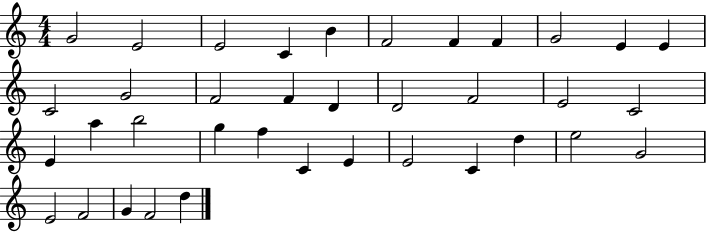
{
  \clef treble
  \numericTimeSignature
  \time 4/4
  \key c \major
  g'2 e'2 | e'2 c'4 b'4 | f'2 f'4 f'4 | g'2 e'4 e'4 | \break c'2 g'2 | f'2 f'4 d'4 | d'2 f'2 | e'2 c'2 | \break e'4 a''4 b''2 | g''4 f''4 c'4 e'4 | e'2 c'4 d''4 | e''2 g'2 | \break e'2 f'2 | g'4 f'2 d''4 | \bar "|."
}